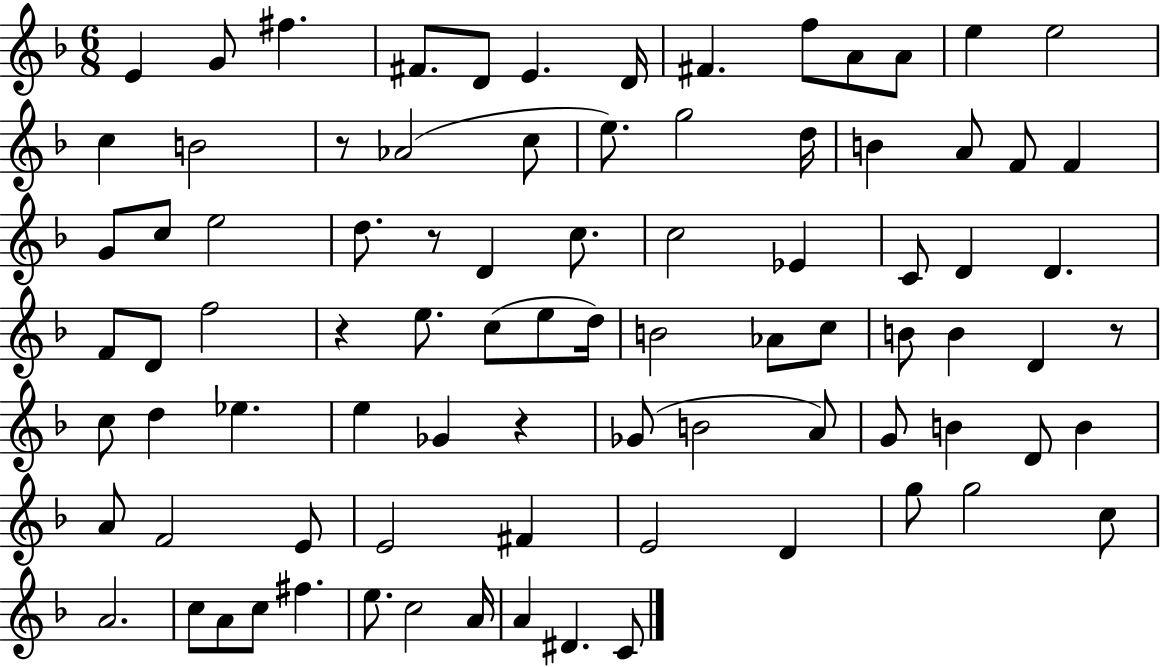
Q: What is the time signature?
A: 6/8